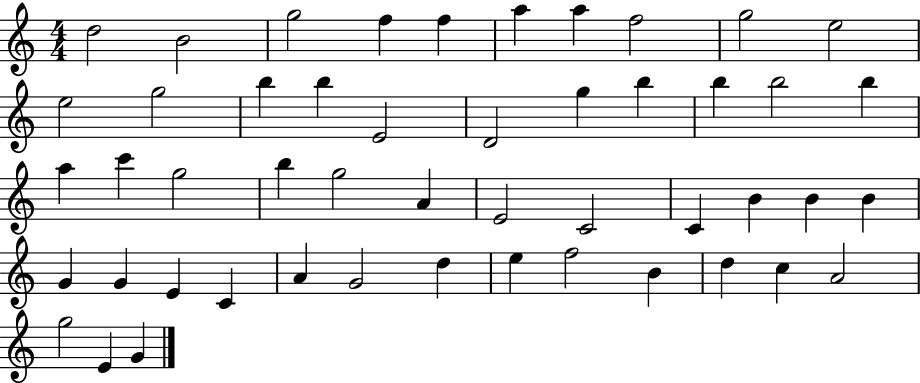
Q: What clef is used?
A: treble